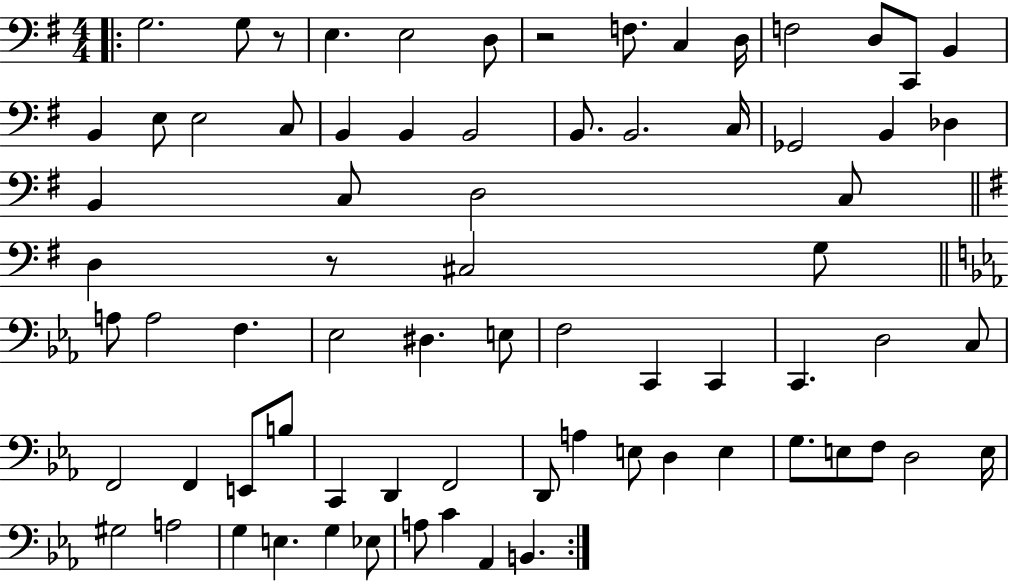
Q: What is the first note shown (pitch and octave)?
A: G3